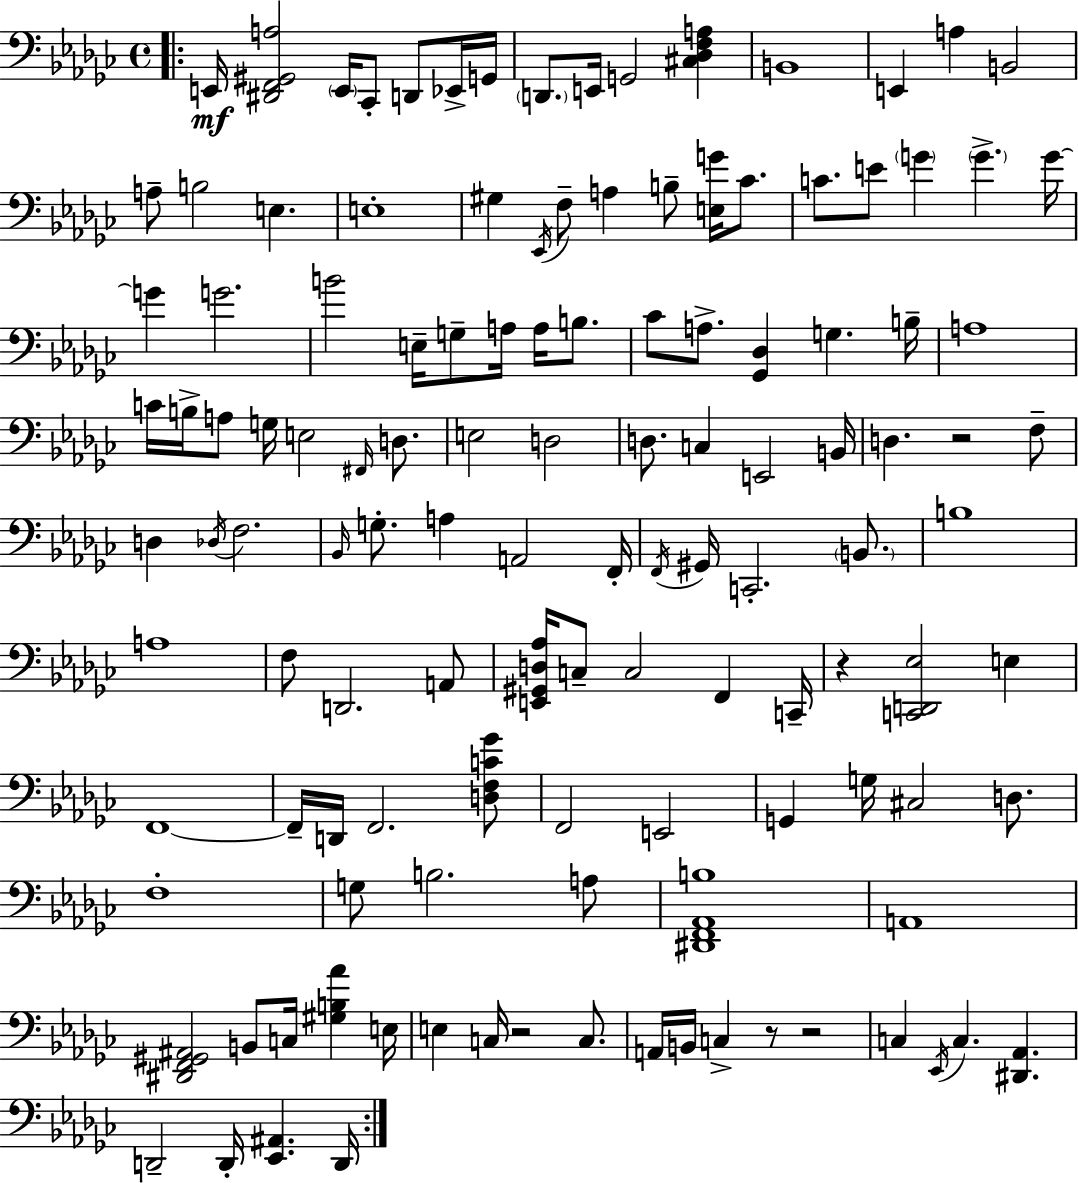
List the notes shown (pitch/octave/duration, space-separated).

E2/s [D#2,F2,G#2,A3]/h E2/s Cb2/e D2/e Eb2/s G2/s D2/e. E2/s G2/h [C#3,Db3,F3,A3]/q B2/w E2/q A3/q B2/h A3/e B3/h E3/q. E3/w G#3/q {Eb2/s} F3/e A3/q B3/e [E3,G4]/s Cb4/e. C4/e. E4/e G4/q G4/q. G4/s G4/q G4/h. B4/h E3/s G3/e A3/s A3/s B3/e. Cb4/e A3/e. [Gb2,Db3]/q G3/q. B3/s A3/w C4/s B3/s A3/e G3/s E3/h {F#2/s} D3/e. E3/h D3/h D3/e. C3/q E2/h B2/s D3/q. R/h F3/e D3/q {Db3/s} F3/h. {Bb2/s} G3/e. A3/q A2/h F2/s {F2/s} G#2/s C2/h. B2/e. B3/w A3/w F3/e D2/h. A2/e [E2,G#2,D3,Ab3]/s C3/e C3/h F2/q C2/s R/q [C2,D2,Eb3]/h E3/q F2/w F2/s D2/s F2/h. [D3,F3,C4,Gb4]/e F2/h E2/h G2/q G3/s C#3/h D3/e. F3/w G3/e B3/h. A3/e [D#2,F2,Ab2,B3]/w A2/w [D#2,F2,G#2,A#2]/h B2/e C3/s [G#3,B3,Ab4]/q E3/s E3/q C3/s R/h C3/e. A2/s B2/s C3/q R/e R/h C3/q {Eb2/s} C3/q. [D#2,Ab2]/q. D2/h D2/s [Eb2,A#2]/q. D2/s